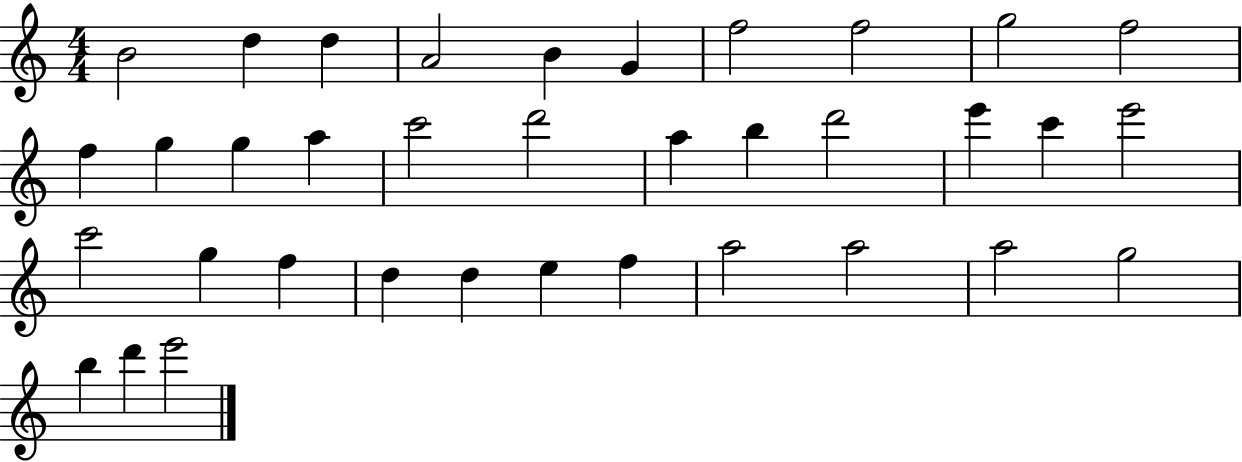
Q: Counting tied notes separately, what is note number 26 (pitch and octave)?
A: D5